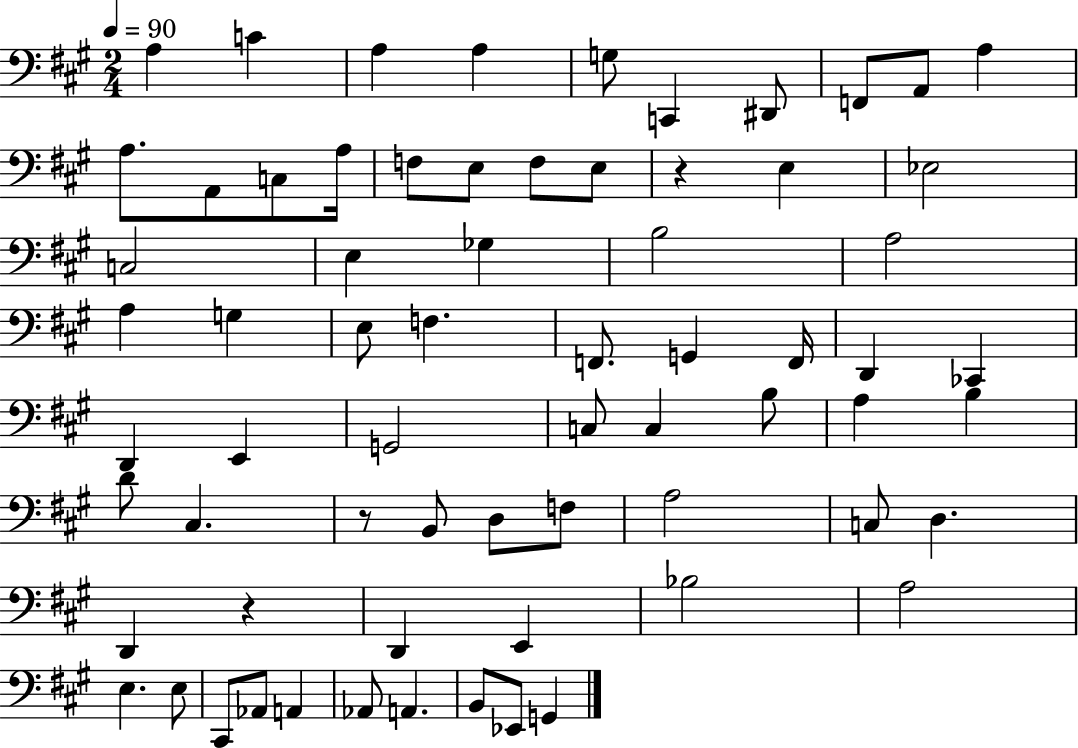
A3/q C4/q A3/q A3/q G3/e C2/q D#2/e F2/e A2/e A3/q A3/e. A2/e C3/e A3/s F3/e E3/e F3/e E3/e R/q E3/q Eb3/h C3/h E3/q Gb3/q B3/h A3/h A3/q G3/q E3/e F3/q. F2/e. G2/q F2/s D2/q Cb2/q D2/q E2/q G2/h C3/e C3/q B3/e A3/q B3/q D4/e C#3/q. R/e B2/e D3/e F3/e A3/h C3/e D3/q. D2/q R/q D2/q E2/q Bb3/h A3/h E3/q. E3/e C#2/e Ab2/e A2/q Ab2/e A2/q. B2/e Eb2/e G2/q